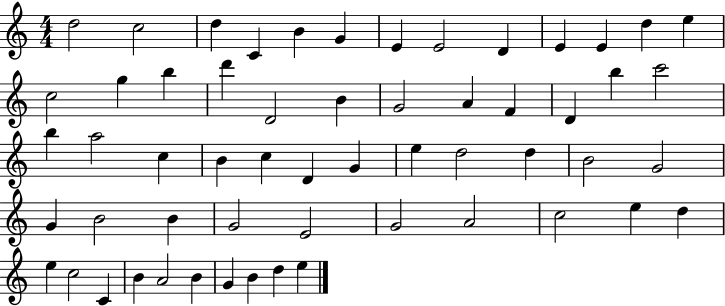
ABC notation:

X:1
T:
M:4/4
L:1/8
K:C
d4 c4 | d2 C2 B2 G2 | E2 E4 D2 | E2 E2 d2 e2 |
c4 g2 b2 | d'2 D4 B2 | G4 A2 F2 | D2 b2 c'4 |
b2 a4 c2 | B2 c2 D2 G2 | e2 d4 d2 | B4 G4 |
G2 B4 B2 | G4 E4 | G4 A4 | c4 e2 d2 |
e2 c4 C2 | B2 A4 B2 | G2 B2 d2 e2 |]